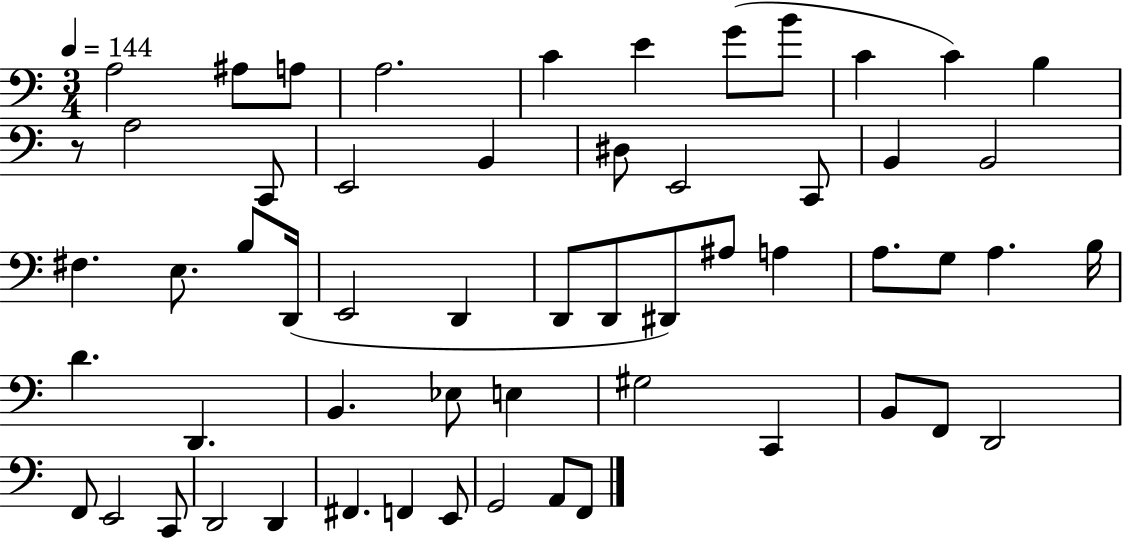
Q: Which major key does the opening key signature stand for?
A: C major